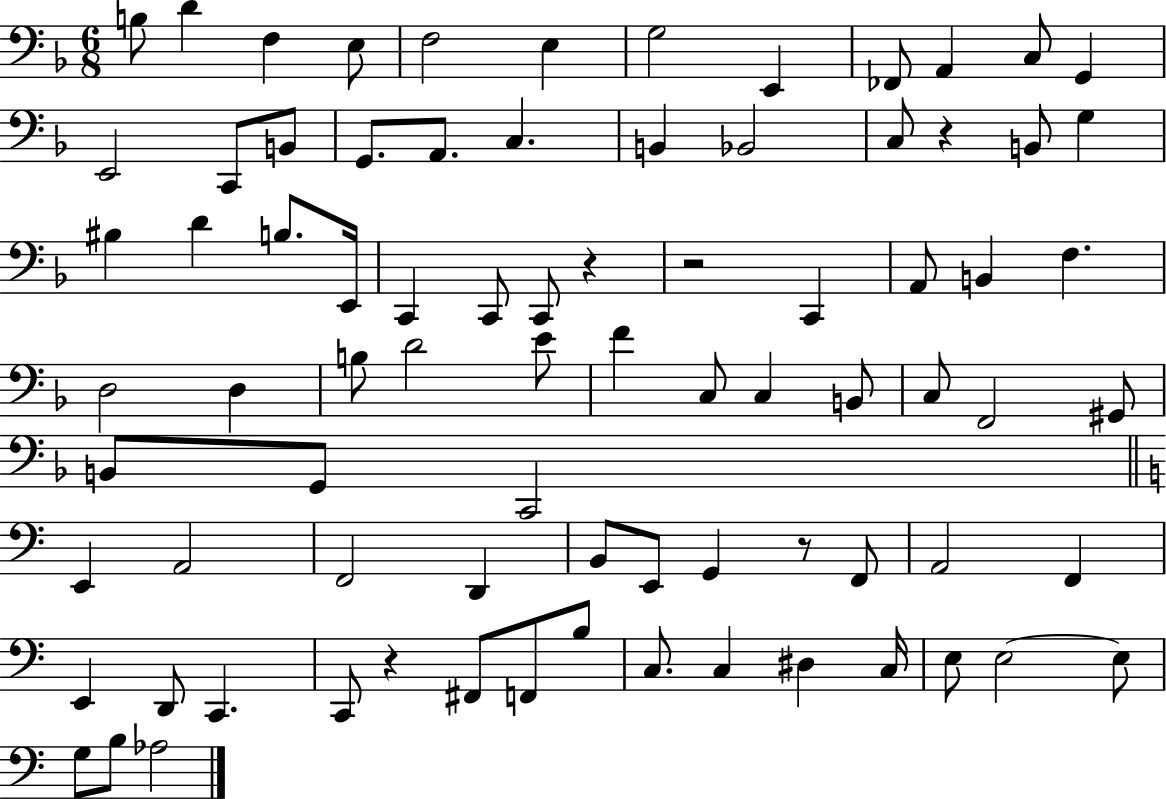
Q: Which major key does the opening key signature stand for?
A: F major